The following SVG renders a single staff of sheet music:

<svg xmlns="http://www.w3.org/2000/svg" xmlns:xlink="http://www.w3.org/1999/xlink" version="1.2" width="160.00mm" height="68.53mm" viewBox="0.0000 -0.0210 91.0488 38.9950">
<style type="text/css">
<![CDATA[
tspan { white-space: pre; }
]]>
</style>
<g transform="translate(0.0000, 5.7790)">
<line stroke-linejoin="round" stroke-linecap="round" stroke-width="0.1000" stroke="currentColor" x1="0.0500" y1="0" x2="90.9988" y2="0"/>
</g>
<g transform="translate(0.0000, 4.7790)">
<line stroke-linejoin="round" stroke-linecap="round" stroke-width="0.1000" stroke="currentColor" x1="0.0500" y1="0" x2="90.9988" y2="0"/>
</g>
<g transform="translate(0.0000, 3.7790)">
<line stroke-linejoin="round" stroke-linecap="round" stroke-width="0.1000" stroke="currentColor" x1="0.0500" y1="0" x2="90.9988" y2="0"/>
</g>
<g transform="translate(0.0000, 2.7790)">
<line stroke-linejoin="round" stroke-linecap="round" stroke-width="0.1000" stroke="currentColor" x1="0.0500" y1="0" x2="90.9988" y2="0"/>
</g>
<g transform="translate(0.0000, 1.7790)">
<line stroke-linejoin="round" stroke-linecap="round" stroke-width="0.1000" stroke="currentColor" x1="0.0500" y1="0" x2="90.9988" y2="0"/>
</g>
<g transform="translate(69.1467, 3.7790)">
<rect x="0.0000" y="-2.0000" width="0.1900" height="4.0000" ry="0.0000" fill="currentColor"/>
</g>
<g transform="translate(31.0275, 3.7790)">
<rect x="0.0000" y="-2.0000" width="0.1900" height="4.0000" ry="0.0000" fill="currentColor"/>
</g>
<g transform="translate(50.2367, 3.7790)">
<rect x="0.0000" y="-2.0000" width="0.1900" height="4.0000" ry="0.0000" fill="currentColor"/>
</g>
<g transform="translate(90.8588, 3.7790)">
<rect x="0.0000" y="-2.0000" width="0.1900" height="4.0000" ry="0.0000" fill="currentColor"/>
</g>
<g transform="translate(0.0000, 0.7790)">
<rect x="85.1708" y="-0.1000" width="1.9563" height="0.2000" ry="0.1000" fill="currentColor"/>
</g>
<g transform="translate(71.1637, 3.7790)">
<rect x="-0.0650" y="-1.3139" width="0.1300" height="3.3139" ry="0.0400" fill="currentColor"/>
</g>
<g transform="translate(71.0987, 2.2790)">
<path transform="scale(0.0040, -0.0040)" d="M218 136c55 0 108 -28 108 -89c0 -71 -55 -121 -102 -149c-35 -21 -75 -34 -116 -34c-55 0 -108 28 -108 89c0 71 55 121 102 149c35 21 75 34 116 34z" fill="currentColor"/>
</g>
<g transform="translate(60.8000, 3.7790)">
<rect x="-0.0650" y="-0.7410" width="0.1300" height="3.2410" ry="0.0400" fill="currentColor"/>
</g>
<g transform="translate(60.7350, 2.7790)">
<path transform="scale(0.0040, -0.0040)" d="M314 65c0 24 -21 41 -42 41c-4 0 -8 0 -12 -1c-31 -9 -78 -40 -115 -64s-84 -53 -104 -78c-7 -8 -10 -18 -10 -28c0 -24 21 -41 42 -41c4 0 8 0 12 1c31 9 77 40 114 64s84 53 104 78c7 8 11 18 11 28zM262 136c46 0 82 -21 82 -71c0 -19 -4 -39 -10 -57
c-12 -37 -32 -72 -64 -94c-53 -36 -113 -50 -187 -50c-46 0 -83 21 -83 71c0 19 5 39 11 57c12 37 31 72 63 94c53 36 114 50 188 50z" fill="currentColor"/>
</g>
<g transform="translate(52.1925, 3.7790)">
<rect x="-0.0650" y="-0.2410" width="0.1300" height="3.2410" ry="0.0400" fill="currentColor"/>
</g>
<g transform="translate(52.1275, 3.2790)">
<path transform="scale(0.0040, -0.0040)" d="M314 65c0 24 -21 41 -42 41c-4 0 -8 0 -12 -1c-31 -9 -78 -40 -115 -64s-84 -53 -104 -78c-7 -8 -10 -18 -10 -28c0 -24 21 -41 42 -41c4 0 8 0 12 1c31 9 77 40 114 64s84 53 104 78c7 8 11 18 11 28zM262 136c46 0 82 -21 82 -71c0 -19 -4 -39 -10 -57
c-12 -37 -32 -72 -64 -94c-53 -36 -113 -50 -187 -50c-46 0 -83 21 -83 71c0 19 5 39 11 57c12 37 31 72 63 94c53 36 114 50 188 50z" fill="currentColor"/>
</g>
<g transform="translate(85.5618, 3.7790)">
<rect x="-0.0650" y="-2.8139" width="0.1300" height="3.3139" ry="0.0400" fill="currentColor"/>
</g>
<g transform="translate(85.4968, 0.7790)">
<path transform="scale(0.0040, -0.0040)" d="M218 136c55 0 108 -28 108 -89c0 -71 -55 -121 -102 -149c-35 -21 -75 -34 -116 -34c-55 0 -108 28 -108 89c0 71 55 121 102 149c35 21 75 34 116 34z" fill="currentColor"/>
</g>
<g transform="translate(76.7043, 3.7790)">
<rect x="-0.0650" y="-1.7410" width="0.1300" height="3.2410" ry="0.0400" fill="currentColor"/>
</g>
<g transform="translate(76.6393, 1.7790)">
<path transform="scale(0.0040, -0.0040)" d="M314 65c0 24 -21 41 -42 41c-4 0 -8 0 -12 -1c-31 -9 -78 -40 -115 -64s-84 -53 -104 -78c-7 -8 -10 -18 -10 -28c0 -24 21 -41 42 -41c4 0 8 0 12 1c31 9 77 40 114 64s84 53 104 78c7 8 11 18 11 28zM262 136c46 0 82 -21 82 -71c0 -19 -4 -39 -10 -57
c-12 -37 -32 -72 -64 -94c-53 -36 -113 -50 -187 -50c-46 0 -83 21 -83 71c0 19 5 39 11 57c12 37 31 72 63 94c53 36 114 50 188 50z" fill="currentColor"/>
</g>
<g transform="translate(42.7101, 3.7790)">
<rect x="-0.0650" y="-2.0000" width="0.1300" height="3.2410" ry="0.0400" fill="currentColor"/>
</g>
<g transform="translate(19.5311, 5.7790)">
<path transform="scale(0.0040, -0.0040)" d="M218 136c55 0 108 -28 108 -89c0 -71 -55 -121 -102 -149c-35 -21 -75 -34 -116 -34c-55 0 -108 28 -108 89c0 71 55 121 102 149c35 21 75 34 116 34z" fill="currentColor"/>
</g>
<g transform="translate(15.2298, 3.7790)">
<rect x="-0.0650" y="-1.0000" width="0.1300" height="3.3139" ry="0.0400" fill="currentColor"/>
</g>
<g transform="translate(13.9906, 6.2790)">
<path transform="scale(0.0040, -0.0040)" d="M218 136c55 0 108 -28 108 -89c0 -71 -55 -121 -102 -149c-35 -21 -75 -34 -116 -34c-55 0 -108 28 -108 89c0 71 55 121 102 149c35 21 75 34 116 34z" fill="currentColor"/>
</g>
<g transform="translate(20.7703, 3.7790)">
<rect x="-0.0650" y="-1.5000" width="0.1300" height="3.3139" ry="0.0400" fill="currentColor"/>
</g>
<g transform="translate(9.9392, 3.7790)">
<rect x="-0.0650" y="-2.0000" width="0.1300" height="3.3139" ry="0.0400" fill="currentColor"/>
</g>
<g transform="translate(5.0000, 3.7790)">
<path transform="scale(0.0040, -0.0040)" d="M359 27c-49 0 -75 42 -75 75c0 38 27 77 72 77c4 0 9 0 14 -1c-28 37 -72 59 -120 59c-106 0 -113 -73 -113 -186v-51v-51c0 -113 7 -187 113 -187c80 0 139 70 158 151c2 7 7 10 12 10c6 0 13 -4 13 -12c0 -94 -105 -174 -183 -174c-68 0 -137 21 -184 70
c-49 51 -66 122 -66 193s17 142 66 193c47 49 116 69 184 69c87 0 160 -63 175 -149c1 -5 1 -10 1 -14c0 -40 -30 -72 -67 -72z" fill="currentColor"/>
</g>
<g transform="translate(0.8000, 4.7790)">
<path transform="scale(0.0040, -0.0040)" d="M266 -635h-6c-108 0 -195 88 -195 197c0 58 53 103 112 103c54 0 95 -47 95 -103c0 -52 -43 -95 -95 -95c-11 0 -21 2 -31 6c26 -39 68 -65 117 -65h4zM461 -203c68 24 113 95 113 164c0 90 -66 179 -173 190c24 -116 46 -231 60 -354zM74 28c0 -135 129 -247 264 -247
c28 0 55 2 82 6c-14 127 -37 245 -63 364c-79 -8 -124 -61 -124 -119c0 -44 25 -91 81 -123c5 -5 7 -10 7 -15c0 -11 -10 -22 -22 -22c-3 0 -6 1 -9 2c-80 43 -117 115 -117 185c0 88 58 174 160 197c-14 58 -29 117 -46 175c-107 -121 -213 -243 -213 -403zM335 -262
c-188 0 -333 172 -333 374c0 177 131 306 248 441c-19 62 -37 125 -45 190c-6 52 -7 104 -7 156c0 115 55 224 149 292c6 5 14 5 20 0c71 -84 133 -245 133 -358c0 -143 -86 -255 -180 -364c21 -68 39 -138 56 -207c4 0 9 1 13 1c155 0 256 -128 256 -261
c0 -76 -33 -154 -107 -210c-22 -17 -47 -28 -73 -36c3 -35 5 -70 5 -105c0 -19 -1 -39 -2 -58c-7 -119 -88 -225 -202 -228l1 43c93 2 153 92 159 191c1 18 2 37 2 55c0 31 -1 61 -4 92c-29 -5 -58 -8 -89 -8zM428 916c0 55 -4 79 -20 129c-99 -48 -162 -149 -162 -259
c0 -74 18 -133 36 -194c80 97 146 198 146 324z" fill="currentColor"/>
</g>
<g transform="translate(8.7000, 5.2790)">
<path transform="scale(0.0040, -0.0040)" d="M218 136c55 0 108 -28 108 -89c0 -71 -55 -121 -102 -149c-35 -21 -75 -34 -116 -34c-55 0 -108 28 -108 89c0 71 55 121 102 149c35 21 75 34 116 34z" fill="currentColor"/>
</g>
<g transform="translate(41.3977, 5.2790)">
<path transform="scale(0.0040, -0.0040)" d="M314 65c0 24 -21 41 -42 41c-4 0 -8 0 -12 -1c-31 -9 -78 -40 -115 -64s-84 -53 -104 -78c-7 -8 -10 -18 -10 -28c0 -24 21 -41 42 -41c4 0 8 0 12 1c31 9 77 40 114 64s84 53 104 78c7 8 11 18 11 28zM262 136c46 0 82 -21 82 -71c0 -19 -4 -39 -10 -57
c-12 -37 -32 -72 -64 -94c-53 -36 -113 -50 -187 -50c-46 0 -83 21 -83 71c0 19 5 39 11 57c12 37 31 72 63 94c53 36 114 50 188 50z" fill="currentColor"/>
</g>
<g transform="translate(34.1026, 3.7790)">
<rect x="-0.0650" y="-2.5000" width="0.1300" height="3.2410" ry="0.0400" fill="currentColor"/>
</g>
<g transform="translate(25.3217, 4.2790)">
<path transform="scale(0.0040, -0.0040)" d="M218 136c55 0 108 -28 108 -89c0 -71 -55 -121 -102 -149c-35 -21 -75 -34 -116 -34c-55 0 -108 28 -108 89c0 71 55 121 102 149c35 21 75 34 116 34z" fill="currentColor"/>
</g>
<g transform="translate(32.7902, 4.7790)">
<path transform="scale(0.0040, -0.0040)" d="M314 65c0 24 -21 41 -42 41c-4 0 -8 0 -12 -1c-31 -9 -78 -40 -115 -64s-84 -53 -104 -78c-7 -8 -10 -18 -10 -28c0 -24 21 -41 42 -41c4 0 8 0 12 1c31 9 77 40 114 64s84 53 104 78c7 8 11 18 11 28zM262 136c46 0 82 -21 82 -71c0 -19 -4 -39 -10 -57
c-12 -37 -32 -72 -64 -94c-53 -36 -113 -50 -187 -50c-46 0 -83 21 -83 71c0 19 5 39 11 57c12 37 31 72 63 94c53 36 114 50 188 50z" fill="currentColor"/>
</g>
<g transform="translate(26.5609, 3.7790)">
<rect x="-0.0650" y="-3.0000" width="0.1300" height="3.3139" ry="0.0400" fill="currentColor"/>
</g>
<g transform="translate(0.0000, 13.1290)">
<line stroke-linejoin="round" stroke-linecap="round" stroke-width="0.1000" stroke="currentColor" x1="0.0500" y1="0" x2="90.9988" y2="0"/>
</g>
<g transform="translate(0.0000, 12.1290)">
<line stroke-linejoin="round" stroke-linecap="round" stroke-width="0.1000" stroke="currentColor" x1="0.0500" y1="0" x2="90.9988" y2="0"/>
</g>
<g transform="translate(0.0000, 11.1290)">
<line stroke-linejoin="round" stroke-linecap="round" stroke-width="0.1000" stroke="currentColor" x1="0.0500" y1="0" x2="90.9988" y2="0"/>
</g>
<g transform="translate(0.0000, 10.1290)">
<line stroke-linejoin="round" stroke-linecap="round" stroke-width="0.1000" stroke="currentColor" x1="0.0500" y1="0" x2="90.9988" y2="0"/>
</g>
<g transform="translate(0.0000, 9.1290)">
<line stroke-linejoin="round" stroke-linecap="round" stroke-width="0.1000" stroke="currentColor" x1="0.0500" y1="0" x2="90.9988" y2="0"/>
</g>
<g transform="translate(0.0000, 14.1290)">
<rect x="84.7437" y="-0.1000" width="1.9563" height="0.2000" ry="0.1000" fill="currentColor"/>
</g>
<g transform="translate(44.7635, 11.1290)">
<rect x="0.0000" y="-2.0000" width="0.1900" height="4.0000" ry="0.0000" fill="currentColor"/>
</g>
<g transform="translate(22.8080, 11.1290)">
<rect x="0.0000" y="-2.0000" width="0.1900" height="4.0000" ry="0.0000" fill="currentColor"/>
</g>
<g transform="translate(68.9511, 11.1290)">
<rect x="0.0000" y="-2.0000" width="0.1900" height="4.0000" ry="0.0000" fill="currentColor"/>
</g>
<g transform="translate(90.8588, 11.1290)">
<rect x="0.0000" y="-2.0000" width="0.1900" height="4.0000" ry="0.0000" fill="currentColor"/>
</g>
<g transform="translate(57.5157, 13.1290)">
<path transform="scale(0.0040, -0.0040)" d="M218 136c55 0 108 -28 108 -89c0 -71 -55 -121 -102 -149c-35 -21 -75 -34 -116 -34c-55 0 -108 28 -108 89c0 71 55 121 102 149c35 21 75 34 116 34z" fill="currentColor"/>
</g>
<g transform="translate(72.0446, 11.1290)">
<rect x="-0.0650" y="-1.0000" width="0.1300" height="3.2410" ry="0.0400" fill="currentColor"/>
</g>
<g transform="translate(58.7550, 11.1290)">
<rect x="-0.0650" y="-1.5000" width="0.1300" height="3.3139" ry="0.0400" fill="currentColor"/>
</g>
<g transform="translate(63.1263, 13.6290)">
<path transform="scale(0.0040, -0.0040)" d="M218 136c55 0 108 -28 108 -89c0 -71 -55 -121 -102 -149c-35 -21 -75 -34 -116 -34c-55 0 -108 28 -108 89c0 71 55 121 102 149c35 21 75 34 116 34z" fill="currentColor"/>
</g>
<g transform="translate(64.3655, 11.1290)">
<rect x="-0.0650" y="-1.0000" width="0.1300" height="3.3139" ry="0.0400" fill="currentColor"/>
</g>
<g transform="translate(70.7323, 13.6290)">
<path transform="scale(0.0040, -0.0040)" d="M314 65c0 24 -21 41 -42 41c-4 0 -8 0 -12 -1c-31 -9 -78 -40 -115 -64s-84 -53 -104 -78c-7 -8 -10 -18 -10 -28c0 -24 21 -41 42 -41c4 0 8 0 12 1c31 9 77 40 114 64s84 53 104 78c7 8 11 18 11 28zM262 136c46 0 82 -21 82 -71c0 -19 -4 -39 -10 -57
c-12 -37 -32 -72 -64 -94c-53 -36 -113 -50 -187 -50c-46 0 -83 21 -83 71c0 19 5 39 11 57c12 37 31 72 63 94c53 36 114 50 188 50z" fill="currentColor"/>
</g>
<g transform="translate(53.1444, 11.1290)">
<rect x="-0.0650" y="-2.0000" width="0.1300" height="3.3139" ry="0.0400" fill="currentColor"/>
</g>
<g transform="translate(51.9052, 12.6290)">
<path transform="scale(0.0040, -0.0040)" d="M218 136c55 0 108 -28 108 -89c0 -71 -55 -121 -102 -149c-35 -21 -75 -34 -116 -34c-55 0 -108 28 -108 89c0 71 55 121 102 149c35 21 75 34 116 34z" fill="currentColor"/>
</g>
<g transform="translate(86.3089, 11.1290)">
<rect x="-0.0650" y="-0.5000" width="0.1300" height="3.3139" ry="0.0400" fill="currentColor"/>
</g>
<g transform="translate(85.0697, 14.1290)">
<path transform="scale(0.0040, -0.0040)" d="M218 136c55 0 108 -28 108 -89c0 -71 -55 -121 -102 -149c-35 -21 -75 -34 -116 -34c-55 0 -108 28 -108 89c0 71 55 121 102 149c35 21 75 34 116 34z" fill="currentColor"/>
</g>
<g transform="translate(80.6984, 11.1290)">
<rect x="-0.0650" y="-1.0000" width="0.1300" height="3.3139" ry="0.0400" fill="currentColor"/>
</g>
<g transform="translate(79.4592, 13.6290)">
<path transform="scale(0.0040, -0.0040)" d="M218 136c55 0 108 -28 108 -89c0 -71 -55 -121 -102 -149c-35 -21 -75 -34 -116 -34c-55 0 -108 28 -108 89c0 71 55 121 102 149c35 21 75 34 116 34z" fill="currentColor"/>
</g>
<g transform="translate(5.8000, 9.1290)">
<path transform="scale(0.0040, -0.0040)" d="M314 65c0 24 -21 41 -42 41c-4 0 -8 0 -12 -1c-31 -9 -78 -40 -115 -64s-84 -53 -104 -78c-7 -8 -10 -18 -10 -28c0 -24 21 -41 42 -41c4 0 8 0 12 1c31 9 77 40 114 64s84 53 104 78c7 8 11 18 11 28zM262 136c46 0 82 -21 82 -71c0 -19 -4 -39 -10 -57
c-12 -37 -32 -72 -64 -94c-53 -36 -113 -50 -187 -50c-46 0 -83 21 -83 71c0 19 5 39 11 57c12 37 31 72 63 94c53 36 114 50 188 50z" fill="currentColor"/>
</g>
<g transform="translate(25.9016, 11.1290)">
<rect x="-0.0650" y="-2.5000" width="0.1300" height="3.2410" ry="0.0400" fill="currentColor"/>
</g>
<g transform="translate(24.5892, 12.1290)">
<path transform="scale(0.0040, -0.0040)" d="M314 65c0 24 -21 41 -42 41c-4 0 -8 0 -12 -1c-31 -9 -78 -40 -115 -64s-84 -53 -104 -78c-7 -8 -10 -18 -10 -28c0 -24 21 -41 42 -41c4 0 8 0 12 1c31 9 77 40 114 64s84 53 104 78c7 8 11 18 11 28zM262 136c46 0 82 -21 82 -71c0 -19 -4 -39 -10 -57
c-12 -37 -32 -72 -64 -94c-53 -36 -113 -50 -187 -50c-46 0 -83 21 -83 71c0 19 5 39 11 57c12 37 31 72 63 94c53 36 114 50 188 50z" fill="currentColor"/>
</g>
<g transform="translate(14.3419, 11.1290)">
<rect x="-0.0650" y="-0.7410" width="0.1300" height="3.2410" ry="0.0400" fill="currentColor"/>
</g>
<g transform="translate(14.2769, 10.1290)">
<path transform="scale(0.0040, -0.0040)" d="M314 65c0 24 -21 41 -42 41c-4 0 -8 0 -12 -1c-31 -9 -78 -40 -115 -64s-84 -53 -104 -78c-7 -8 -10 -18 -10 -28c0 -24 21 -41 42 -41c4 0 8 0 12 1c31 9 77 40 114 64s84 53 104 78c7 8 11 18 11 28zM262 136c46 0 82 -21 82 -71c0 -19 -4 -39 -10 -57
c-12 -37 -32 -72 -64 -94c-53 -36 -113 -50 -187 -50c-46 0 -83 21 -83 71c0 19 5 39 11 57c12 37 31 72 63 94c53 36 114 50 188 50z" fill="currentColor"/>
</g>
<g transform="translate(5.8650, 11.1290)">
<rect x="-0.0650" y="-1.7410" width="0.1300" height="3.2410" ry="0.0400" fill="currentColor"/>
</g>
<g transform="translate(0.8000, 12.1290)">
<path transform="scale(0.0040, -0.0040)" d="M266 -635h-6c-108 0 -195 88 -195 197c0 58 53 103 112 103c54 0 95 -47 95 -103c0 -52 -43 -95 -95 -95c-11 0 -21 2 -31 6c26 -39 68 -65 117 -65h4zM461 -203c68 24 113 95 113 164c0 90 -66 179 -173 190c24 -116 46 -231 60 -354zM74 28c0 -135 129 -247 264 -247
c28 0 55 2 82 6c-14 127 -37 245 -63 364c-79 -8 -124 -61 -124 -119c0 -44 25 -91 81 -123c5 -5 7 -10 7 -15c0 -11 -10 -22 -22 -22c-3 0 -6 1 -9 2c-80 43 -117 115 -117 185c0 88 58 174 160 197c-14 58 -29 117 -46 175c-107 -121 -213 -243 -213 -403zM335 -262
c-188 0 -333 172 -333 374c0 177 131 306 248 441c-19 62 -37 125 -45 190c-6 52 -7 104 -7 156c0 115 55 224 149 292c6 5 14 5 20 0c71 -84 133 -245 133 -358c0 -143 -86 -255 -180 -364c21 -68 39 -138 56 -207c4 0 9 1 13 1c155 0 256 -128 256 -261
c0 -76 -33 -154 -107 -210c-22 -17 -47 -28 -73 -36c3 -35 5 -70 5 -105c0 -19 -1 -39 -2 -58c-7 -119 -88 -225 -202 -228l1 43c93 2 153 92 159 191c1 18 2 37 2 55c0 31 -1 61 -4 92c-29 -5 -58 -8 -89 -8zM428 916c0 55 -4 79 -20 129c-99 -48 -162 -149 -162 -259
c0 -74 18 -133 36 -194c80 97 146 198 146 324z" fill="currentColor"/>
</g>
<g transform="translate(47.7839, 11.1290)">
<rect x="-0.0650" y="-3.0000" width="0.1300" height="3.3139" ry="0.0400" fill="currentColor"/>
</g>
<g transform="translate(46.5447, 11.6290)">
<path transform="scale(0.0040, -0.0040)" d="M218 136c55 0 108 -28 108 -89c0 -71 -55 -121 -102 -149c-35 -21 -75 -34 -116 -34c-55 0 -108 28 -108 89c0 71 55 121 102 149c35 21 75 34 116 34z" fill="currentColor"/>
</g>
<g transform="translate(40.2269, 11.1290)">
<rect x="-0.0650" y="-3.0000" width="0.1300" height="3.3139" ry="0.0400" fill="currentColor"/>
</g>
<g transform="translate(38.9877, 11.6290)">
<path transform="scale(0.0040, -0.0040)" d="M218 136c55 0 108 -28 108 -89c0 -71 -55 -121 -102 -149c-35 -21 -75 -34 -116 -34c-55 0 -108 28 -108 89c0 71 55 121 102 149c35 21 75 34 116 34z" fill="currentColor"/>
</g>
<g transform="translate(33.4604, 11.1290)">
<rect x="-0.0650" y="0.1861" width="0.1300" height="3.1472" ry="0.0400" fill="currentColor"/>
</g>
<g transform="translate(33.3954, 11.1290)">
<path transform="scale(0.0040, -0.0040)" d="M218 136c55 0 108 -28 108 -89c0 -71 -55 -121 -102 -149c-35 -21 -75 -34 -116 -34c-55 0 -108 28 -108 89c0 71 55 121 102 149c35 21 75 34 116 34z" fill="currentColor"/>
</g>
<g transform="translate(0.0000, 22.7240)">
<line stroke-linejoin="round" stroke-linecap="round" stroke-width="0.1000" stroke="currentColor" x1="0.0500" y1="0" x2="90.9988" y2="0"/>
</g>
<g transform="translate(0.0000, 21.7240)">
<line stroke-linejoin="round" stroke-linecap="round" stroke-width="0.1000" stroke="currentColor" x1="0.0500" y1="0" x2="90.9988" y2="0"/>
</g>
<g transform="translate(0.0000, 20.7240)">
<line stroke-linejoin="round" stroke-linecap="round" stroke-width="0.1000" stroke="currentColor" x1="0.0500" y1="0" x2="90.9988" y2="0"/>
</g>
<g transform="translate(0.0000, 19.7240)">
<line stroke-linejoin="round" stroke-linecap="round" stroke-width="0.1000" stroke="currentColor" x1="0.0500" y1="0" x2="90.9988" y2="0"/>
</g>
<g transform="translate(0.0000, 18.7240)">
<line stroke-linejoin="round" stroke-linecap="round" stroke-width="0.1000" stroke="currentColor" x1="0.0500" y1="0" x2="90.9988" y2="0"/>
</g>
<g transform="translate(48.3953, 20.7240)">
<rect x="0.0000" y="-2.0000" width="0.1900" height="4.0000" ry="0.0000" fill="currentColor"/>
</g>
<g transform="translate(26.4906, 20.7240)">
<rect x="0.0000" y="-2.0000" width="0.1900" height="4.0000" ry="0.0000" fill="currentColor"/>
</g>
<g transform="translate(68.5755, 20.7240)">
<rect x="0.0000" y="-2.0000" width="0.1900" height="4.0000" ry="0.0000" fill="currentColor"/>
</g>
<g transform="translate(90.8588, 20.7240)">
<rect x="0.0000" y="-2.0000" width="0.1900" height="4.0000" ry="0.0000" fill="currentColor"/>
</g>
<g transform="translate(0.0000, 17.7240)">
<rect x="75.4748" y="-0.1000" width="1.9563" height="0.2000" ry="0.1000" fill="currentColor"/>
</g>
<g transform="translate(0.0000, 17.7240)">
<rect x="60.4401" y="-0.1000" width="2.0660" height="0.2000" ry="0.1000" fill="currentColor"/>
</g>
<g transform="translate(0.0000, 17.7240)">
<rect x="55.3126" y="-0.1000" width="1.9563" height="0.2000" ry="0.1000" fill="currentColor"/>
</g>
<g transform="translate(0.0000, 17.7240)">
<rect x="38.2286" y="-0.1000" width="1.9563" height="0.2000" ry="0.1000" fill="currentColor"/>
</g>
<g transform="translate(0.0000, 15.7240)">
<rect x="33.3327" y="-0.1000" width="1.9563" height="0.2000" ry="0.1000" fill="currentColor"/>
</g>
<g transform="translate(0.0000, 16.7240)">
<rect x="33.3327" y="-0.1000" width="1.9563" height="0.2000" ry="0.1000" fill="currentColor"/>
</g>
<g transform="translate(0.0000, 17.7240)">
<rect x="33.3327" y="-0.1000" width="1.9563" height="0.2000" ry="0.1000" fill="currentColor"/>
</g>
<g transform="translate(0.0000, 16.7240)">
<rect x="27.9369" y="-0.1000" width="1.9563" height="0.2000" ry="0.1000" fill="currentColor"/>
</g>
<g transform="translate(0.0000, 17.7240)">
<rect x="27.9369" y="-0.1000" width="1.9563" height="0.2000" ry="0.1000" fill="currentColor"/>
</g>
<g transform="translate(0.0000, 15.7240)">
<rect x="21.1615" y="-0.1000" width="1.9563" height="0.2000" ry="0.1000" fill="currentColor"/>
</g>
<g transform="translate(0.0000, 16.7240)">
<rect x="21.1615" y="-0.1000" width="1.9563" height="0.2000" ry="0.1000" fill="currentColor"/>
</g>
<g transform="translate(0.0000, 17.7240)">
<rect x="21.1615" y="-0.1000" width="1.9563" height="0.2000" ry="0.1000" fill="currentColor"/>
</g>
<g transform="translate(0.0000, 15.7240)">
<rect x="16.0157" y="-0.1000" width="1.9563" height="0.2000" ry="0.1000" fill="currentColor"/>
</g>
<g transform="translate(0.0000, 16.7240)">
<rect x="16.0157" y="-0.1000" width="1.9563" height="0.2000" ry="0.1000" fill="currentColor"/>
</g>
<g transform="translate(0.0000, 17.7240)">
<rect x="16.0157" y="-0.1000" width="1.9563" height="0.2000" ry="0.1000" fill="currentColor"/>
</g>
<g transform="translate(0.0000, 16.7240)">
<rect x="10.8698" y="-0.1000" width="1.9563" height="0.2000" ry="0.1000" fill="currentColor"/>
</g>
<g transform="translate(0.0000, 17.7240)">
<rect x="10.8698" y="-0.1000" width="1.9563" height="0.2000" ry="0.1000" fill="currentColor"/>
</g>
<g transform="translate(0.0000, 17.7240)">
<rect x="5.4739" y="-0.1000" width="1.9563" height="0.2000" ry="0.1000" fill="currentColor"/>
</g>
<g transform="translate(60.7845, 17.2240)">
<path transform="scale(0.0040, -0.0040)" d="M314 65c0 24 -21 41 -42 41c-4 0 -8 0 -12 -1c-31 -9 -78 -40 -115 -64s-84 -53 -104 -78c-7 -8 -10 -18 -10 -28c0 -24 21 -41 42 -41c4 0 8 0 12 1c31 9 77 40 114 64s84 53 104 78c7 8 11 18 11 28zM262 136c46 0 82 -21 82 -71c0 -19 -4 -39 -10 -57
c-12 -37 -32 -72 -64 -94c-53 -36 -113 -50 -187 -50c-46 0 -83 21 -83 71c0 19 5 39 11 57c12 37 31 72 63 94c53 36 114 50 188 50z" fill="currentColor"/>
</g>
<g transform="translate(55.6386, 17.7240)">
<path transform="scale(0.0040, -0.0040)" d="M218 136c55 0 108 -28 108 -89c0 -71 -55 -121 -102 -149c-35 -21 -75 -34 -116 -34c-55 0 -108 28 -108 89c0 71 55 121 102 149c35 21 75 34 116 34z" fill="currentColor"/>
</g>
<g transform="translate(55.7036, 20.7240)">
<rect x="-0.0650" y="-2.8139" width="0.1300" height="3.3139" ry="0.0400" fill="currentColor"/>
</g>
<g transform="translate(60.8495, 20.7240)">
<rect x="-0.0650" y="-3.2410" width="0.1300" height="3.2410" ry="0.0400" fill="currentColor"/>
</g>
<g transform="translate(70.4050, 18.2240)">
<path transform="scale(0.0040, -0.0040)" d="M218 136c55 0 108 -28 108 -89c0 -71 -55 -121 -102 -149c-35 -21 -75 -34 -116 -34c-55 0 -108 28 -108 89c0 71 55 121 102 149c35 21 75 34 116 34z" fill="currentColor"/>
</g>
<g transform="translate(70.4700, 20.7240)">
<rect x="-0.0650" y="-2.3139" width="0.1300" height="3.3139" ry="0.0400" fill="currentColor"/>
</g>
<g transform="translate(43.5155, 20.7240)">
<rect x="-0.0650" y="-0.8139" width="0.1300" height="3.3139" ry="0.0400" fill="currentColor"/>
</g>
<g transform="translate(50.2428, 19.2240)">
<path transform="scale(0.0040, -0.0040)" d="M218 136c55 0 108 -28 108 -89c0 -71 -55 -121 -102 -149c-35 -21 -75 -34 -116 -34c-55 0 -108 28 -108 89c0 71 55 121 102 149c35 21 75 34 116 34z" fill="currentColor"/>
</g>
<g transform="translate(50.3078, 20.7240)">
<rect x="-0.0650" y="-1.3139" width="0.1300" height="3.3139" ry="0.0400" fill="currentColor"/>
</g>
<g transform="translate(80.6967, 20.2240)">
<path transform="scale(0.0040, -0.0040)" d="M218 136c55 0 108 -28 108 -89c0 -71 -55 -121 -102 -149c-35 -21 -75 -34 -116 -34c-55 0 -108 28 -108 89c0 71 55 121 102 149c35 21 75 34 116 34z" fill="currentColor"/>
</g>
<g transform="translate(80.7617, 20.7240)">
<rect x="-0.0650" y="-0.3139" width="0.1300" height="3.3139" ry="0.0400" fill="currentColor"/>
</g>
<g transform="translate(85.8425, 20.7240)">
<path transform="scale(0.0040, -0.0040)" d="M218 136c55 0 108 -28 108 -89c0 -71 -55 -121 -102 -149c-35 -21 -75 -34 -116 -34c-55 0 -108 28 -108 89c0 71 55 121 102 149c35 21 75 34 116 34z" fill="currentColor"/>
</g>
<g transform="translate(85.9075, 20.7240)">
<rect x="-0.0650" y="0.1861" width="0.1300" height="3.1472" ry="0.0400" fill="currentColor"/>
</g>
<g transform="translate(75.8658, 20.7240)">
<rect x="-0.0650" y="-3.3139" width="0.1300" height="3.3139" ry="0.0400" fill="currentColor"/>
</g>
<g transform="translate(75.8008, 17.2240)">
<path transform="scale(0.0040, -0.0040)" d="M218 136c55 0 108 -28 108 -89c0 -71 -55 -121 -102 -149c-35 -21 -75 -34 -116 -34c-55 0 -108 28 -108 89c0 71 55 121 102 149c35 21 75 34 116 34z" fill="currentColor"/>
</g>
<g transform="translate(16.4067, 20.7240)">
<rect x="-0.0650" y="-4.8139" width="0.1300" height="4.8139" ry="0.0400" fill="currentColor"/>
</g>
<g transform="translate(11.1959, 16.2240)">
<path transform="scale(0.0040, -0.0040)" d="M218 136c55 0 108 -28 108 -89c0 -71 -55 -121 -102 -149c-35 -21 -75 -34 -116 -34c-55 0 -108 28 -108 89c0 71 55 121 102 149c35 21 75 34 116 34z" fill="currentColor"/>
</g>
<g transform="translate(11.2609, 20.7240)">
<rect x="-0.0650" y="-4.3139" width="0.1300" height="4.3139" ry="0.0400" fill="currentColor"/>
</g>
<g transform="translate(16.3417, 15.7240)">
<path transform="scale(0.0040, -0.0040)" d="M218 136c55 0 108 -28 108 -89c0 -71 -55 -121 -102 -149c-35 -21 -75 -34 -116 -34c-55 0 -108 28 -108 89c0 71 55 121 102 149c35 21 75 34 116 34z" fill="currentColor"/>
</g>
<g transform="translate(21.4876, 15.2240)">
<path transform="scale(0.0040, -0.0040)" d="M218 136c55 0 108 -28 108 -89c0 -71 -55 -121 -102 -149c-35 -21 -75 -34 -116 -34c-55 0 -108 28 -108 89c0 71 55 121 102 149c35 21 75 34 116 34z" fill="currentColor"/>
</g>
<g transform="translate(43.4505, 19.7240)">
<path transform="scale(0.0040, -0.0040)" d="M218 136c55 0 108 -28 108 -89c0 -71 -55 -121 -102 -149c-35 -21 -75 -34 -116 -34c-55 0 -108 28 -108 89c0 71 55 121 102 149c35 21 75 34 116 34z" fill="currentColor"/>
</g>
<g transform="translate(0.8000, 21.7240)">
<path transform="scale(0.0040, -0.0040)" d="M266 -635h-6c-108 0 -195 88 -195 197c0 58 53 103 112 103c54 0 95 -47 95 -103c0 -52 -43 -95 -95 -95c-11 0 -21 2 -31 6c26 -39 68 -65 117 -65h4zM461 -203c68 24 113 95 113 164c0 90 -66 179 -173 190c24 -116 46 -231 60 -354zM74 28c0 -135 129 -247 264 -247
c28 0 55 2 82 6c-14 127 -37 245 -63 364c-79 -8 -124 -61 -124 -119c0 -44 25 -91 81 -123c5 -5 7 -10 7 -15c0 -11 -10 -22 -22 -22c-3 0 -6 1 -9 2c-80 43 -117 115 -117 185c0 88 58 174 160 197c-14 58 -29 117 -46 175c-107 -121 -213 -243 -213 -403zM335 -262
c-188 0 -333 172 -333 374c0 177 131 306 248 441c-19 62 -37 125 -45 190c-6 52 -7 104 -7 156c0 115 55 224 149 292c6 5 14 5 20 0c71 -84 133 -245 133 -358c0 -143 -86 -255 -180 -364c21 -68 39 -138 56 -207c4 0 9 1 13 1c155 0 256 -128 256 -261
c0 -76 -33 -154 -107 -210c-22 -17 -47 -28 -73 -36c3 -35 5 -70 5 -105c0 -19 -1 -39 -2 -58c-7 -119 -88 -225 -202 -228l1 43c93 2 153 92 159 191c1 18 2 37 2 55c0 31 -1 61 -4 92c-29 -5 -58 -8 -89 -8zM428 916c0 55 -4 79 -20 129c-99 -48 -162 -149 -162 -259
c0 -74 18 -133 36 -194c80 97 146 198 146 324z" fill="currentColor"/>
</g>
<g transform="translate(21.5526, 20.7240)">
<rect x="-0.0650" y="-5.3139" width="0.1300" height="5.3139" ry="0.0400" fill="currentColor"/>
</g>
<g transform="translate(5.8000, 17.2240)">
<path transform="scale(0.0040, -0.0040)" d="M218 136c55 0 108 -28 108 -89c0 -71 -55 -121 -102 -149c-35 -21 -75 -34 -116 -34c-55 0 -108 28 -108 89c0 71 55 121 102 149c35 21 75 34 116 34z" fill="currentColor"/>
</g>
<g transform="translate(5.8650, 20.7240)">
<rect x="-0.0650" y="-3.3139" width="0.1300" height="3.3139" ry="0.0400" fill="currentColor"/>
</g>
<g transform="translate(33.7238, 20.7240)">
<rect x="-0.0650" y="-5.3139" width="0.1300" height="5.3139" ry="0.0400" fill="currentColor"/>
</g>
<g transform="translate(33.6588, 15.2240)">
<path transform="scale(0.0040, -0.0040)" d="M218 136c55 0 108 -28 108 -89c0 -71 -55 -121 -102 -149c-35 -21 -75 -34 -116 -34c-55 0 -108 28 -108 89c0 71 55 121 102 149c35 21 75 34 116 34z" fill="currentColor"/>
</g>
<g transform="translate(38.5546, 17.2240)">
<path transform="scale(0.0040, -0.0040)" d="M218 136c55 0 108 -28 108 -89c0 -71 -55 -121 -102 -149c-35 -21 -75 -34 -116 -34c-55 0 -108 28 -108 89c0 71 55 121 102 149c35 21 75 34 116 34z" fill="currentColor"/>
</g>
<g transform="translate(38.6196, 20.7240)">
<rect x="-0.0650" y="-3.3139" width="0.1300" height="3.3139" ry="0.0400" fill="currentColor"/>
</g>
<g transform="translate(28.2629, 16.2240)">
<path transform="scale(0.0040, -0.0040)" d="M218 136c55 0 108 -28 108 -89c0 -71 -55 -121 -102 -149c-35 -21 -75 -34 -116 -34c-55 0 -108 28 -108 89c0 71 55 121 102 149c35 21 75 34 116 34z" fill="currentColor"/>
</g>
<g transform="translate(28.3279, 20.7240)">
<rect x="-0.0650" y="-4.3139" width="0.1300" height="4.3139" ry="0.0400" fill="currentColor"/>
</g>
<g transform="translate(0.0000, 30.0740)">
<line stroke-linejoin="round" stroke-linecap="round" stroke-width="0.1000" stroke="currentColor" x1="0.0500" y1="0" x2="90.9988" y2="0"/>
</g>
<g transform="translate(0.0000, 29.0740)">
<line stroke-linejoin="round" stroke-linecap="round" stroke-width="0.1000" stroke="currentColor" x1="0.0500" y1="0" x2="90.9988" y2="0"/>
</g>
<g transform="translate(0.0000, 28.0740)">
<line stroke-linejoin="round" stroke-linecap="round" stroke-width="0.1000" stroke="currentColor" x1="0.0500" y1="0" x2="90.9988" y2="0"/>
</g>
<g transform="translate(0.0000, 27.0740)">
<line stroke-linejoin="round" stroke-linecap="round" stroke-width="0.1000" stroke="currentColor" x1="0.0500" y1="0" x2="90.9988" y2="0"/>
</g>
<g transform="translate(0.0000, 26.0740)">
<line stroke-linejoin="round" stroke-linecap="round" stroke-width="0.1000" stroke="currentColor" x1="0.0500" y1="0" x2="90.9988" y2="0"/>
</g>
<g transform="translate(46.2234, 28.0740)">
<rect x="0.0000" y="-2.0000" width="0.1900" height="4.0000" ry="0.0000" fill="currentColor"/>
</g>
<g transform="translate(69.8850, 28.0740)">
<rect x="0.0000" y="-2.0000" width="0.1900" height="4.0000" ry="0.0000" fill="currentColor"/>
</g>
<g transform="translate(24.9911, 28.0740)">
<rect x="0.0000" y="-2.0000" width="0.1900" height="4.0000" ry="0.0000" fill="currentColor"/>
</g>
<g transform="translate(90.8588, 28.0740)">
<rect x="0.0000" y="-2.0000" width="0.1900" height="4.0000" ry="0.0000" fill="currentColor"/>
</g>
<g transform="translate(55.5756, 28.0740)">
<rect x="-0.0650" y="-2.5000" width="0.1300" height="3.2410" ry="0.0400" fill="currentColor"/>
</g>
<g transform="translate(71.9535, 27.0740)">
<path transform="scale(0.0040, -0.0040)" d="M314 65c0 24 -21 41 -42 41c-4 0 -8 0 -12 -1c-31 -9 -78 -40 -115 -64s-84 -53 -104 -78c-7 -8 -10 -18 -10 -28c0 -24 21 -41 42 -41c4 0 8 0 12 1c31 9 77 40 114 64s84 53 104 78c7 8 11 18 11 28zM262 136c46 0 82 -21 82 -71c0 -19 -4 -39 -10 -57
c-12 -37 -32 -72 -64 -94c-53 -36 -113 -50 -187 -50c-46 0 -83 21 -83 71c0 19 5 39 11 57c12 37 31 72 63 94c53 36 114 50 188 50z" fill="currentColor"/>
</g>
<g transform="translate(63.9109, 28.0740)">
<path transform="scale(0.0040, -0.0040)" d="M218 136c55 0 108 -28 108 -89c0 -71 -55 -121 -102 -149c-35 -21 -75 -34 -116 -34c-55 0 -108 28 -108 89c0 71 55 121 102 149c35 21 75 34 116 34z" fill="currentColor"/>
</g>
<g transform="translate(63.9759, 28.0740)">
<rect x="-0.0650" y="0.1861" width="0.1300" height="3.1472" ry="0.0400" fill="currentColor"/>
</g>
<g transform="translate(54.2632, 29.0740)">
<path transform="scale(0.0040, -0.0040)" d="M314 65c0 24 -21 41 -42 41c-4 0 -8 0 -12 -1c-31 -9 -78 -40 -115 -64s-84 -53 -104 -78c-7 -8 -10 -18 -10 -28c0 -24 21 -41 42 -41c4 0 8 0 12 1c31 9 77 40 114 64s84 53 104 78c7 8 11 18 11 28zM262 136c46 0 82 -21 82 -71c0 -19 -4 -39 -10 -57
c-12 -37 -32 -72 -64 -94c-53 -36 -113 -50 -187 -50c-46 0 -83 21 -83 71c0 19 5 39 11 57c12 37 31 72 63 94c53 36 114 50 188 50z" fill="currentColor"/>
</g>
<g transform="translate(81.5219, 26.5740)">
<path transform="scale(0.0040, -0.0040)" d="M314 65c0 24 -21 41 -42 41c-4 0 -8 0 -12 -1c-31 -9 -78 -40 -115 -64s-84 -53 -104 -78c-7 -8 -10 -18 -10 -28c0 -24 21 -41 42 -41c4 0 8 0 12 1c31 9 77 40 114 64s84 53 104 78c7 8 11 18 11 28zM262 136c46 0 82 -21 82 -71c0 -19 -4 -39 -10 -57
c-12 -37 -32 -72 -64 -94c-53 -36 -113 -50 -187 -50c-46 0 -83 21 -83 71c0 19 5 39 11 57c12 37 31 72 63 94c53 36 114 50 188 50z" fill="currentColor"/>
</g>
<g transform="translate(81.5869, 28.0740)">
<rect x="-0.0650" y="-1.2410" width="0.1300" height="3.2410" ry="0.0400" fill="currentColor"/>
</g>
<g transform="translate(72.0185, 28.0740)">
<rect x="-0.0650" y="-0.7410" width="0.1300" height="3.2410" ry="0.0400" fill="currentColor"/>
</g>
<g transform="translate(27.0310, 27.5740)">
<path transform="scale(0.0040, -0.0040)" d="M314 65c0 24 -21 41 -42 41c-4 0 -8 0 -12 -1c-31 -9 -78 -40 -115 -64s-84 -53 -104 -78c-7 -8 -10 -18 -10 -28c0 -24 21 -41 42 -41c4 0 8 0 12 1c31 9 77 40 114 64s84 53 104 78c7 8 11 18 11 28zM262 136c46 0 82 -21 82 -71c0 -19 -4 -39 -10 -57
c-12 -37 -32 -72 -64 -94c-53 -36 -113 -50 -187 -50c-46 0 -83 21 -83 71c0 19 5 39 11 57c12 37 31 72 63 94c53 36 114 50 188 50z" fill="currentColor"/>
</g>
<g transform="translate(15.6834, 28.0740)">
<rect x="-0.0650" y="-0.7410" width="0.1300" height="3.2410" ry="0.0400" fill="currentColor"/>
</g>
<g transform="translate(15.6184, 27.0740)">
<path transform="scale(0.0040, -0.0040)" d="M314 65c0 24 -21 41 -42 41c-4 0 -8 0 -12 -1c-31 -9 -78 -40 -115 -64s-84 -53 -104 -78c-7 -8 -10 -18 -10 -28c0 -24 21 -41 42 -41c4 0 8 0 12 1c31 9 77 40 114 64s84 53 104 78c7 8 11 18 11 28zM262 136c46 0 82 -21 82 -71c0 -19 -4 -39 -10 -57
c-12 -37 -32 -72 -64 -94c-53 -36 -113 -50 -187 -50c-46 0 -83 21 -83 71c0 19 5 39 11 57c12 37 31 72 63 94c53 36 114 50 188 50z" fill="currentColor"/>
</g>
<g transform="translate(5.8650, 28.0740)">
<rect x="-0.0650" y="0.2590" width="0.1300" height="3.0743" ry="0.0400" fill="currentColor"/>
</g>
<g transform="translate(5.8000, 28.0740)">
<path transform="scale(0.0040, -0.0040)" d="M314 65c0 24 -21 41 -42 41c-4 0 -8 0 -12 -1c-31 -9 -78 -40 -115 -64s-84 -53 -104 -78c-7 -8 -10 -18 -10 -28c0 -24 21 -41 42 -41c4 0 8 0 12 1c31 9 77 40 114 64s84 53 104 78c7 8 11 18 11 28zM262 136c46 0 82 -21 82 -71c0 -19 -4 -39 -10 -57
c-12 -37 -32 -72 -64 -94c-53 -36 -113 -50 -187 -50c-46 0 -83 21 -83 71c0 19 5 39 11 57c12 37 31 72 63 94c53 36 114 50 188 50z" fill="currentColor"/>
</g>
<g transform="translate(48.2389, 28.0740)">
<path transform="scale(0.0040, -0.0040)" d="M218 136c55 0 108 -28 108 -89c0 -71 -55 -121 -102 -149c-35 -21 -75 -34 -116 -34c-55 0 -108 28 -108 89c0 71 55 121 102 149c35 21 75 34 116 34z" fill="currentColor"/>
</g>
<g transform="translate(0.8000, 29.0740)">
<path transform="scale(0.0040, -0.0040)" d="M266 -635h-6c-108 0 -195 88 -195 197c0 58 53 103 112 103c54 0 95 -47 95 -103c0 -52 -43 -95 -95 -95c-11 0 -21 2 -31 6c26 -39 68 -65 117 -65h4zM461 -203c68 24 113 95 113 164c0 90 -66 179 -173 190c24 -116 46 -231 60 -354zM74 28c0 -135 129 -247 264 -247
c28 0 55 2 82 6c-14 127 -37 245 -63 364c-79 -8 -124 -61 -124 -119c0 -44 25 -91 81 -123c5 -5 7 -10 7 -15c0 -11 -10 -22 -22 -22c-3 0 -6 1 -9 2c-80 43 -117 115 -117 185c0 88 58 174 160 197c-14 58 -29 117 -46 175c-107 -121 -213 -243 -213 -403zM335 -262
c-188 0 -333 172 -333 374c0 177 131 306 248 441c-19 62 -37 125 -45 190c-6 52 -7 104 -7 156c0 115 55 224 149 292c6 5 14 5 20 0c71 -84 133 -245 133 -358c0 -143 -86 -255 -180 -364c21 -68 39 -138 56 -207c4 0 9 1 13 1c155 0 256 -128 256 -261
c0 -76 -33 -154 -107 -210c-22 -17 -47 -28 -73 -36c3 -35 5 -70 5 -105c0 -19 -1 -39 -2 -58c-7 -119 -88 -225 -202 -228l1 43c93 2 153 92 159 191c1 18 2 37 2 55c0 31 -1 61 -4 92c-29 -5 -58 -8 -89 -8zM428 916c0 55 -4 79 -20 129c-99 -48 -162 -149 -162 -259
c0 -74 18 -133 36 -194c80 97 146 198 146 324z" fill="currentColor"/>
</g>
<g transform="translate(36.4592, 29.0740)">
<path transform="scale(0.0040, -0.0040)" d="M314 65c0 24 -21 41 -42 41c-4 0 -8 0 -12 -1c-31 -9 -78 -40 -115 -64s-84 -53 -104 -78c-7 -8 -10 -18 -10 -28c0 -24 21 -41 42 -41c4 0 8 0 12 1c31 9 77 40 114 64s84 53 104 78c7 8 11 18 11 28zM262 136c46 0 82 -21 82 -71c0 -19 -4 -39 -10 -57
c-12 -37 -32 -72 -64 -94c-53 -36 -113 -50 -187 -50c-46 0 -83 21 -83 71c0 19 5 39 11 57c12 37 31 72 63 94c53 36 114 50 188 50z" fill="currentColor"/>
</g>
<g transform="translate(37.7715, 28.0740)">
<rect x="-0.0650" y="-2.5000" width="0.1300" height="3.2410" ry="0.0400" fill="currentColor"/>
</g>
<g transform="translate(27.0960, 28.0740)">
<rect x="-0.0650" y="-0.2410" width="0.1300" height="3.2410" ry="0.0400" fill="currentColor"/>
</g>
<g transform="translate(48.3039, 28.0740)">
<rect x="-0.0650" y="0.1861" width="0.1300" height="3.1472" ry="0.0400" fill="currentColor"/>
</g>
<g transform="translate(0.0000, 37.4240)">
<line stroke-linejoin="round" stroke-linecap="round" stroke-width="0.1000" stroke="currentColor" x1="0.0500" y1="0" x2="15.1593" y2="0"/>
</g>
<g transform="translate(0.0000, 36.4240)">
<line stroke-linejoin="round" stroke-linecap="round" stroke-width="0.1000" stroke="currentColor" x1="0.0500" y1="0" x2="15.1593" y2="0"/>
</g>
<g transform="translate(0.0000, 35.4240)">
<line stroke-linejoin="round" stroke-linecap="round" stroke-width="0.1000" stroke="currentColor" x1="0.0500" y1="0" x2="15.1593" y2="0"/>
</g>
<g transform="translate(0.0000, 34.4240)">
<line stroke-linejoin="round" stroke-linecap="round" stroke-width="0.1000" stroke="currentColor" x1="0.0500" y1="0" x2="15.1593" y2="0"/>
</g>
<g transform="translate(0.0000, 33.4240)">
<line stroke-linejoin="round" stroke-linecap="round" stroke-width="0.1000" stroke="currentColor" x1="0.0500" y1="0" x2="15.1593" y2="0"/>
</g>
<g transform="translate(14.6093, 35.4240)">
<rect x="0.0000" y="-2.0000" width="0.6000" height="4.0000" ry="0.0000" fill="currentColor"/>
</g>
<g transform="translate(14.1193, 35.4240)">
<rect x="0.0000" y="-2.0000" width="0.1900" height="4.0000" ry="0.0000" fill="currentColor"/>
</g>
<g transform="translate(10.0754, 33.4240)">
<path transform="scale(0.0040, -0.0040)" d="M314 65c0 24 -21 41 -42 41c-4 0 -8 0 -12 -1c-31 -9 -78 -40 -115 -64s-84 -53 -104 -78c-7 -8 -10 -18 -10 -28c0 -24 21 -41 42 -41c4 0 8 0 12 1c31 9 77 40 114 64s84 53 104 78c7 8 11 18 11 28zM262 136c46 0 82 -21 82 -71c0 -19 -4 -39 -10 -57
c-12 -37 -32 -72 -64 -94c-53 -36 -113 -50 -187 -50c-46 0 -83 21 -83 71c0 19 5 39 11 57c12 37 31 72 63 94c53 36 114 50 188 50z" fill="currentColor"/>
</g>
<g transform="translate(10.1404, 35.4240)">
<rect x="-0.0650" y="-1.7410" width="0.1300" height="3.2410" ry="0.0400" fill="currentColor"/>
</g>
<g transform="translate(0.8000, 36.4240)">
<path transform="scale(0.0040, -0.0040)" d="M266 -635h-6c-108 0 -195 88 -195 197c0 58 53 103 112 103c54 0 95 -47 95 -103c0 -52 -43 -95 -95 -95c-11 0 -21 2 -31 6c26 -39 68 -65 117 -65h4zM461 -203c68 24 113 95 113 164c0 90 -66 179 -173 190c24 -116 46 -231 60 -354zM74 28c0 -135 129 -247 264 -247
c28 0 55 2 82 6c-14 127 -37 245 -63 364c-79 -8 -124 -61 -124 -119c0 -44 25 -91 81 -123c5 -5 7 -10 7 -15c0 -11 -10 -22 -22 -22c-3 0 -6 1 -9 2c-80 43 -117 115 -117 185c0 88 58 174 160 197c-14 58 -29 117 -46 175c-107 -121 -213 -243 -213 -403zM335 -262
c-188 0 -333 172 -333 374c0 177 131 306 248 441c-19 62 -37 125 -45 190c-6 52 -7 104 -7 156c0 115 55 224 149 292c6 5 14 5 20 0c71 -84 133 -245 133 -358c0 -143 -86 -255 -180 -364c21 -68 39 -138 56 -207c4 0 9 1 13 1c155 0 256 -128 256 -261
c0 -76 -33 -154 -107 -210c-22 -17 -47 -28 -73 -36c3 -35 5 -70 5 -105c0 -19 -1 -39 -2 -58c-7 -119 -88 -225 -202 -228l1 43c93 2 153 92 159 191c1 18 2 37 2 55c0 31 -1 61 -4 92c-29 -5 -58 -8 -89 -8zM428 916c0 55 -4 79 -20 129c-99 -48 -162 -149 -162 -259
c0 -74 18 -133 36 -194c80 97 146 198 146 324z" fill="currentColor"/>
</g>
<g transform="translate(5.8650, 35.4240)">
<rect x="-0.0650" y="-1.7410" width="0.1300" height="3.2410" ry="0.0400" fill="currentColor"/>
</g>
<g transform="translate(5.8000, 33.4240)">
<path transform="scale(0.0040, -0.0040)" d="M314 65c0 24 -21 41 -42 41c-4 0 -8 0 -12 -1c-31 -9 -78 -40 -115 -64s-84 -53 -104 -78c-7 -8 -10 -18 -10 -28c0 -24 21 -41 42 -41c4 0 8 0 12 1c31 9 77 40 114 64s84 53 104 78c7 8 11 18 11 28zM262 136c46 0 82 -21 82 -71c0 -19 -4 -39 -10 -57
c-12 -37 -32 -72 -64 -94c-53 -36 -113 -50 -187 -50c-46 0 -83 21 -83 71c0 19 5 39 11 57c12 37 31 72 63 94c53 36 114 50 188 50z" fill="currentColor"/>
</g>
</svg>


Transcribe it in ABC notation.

X:1
T:
M:C
L:1/8
K:C
F2 D2 E2 A2 | G4 F4 | c4 d4 | e2 f4 a2 |
f4 d4 | G4 B2 A2 | A2 F2 E2 D2 | D4 D2 C2 |
b2 d'2 e'2 f'2 | d'2 f'2 b2 d2 | e2 a2 b4 | g2 b2 c2 B2 |
B4 d4 | c4 G4 | B2 G4 B2 | d4 e4 |
f4 f4 |]